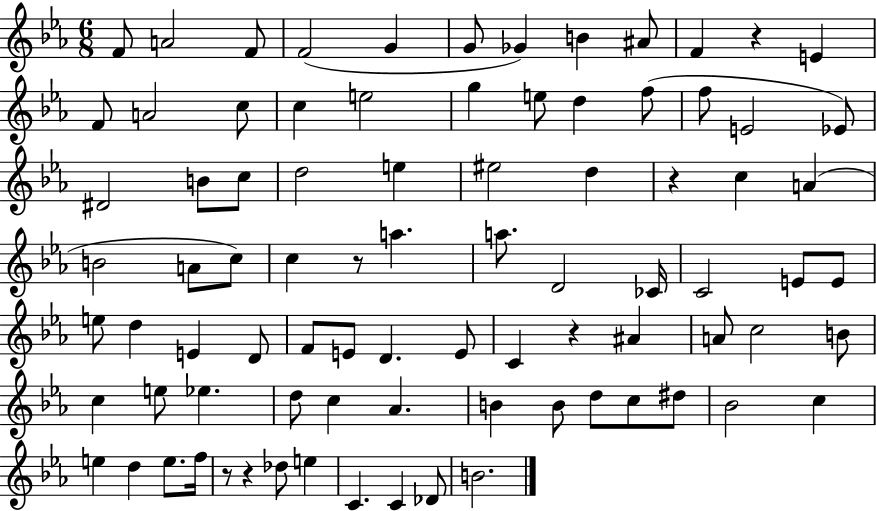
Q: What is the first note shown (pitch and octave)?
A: F4